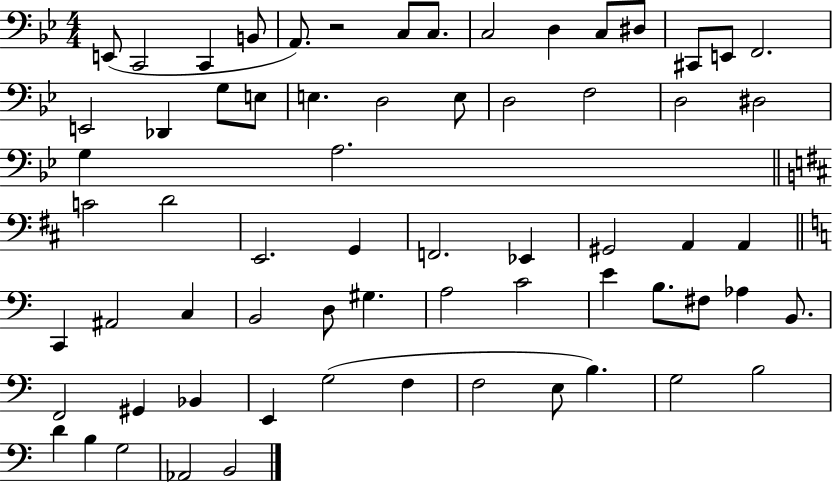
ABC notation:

X:1
T:
M:4/4
L:1/8
K:Bb clef=bass
(=E,, C,,4 C,,2 =B,, | A,,3/2) z4 C, C,3/2 | C,4 D,2 C, ^D, | ^C,, =E,, F,,6 |
=E,,4 _D,,2 G, =E, | =E,3 D,4 =E, | D,4 F,4 | D,4 ^D,4 |
G,2 A,6 ||
K:Bm clef=bass
=C4 D4 | E,,6 G,,2 | =F,,6 _E,,2 | ^G,,4 A,,2 A,,2 ||
K:Am clef=bass
C,,2 ^A,,4 C,2 | B,,4 D, ^G,3 | A,4 C4 | E2 B,3/2 ^F, _A,2 B,,3/2 |
F,,4 ^G,,2 _B,,2 | E,,2 (G,4 F,2 | F,4 E, B,3) | G,4 B,4 |
D2 B,2 G,4 | _A,,4 B,,4 |]